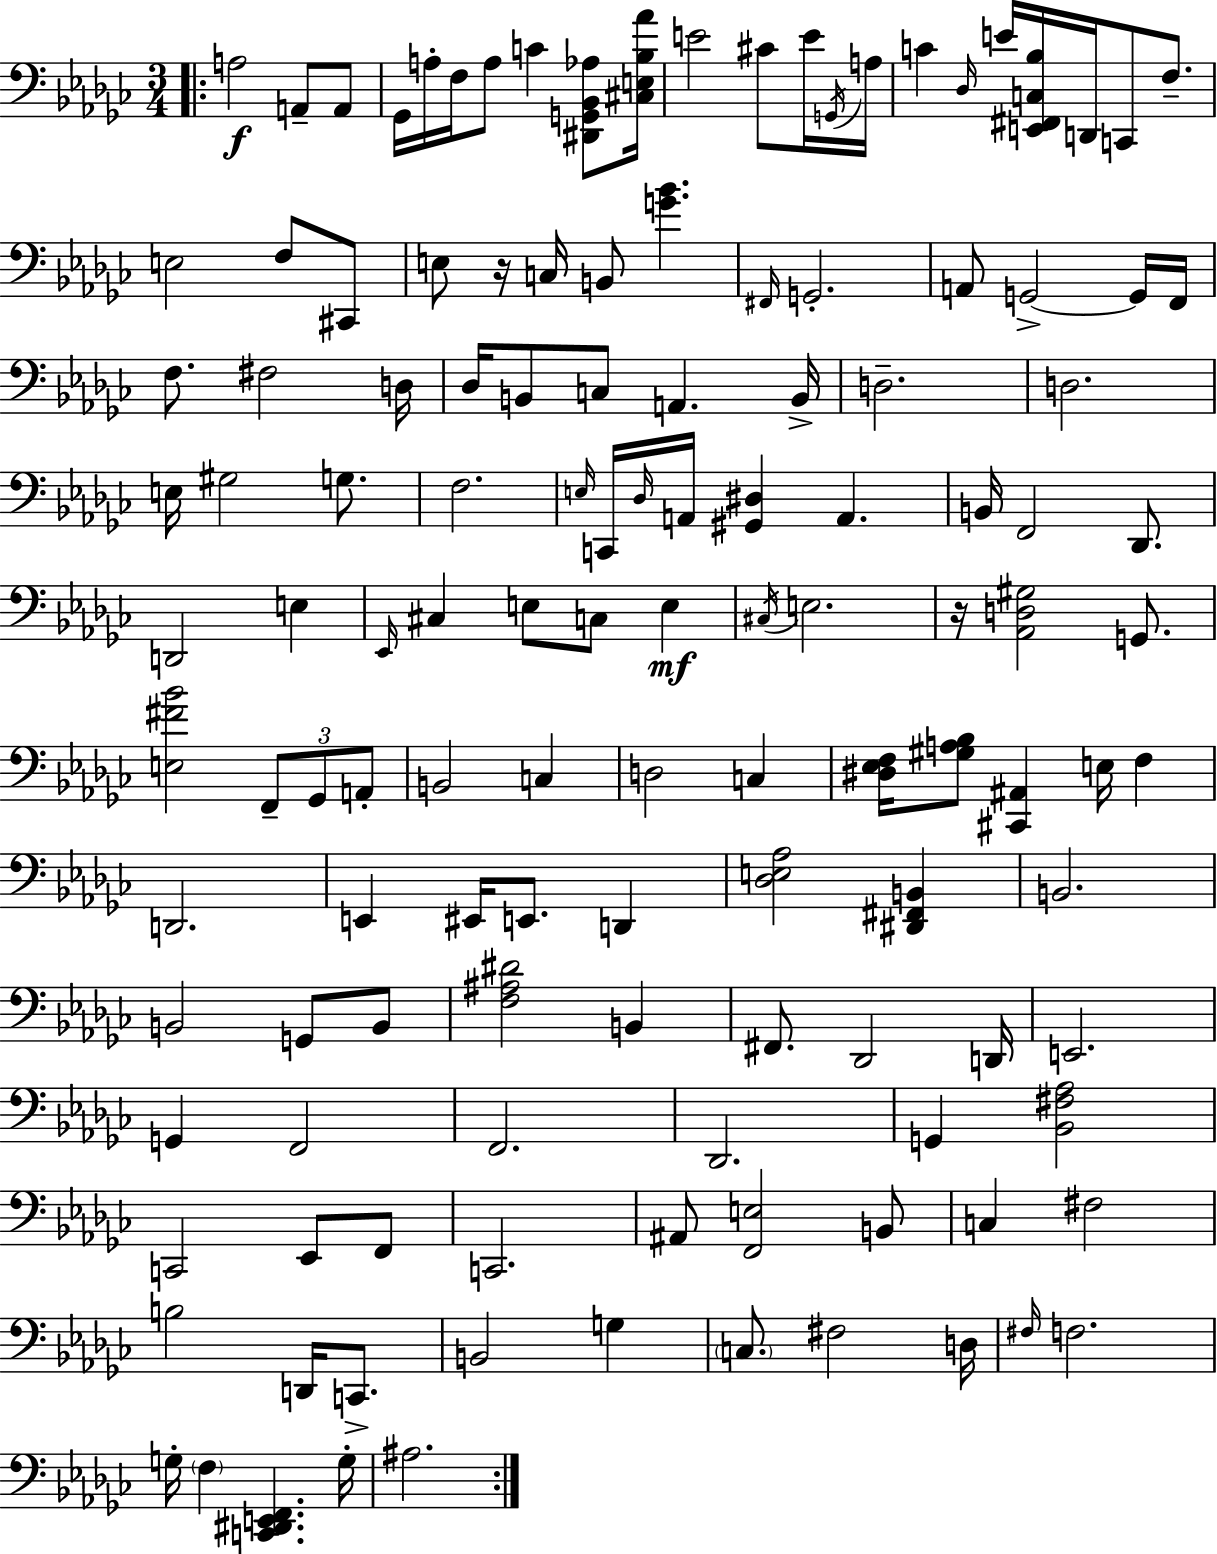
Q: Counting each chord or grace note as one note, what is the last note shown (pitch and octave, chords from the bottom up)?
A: A#3